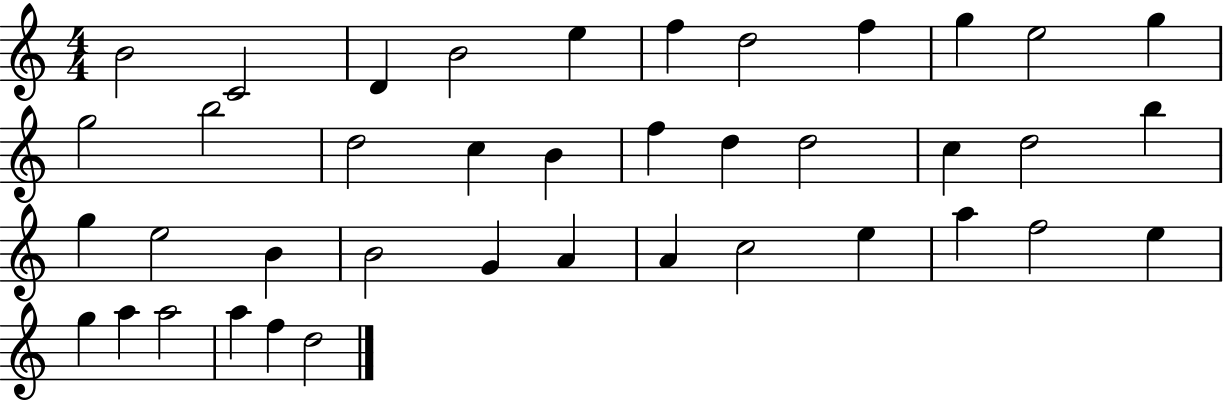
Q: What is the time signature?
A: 4/4